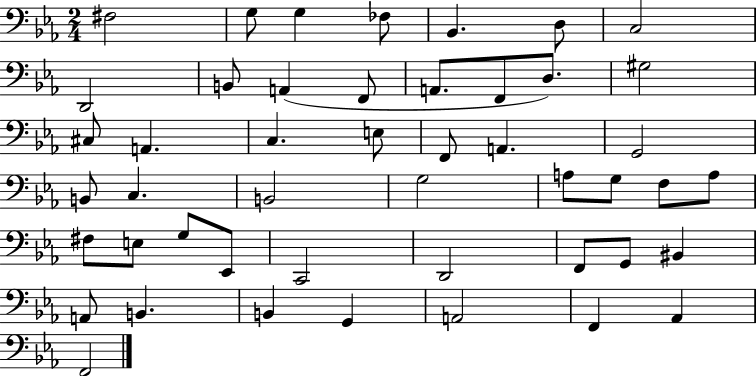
F#3/h G3/e G3/q Fb3/e Bb2/q. D3/e C3/h D2/h B2/e A2/q F2/e A2/e. F2/e D3/e. G#3/h C#3/e A2/q. C3/q. E3/e F2/e A2/q. G2/h B2/e C3/q. B2/h G3/h A3/e G3/e F3/e A3/e F#3/e E3/e G3/e Eb2/e C2/h D2/h F2/e G2/e B#2/q A2/e B2/q. B2/q G2/q A2/h F2/q Ab2/q F2/h